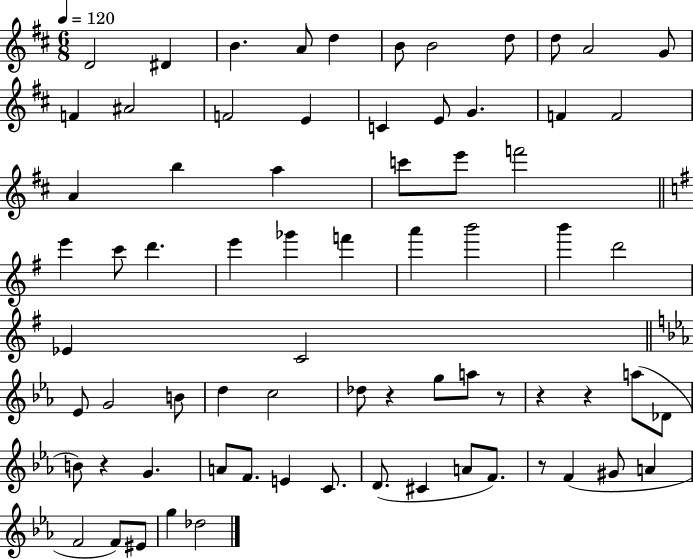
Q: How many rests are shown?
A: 6